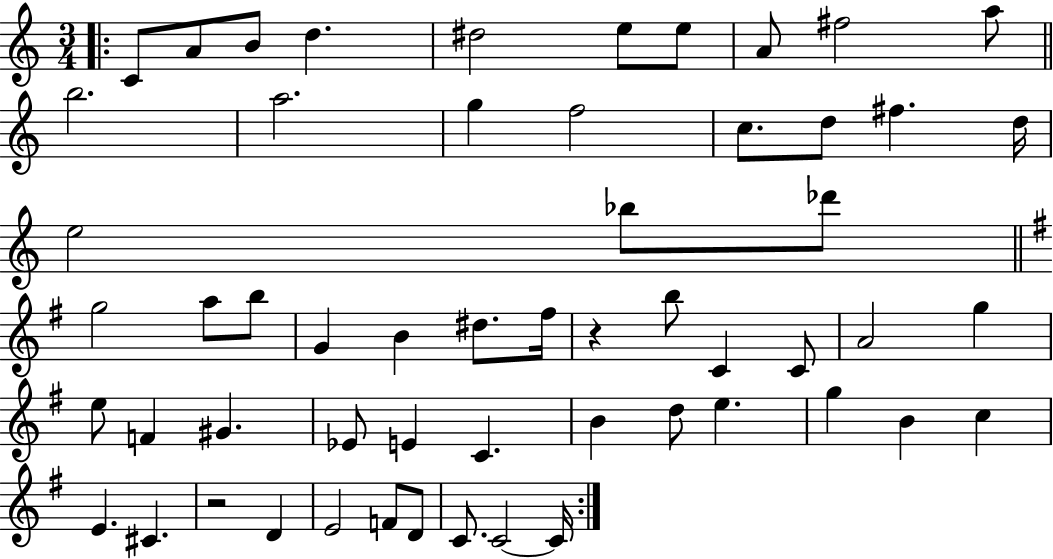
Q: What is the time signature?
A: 3/4